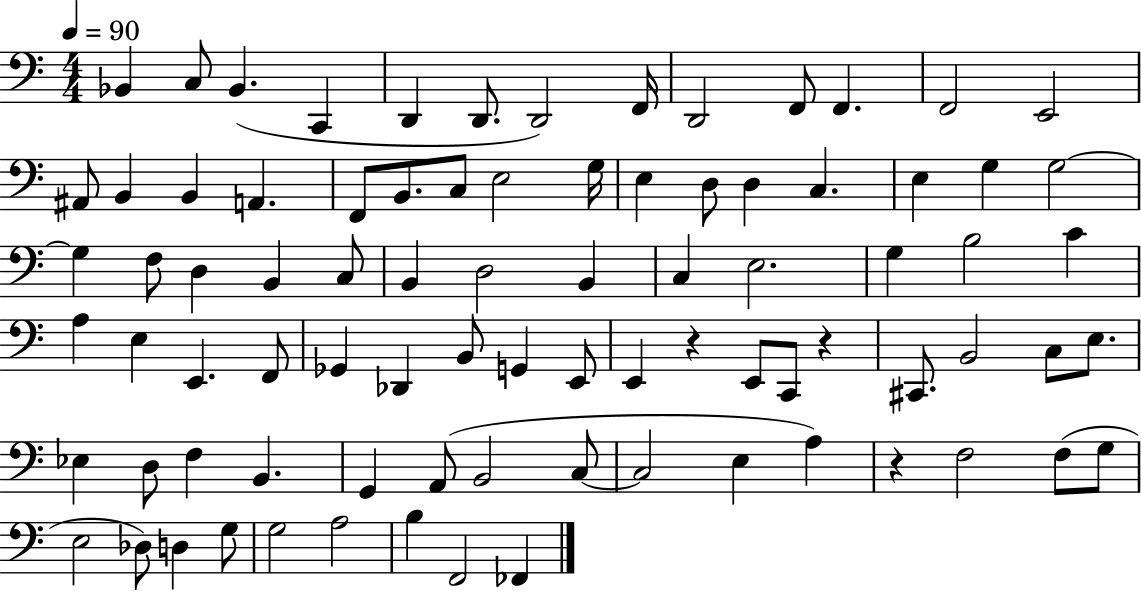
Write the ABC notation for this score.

X:1
T:
M:4/4
L:1/8
Q:1/4=90
K:C clef=bass
_B,,2 C, (_B,,3 C,,2 | D,,2 D,,3/2 D,,4) F,,/2 | D,,4 F,, F,,3 | F,,4 E,,4 |
^A,, B,,2 B,,2 =A,,3 | F,, B,,3/2 C, E,4 G,/2 | E,2 D, D,2 C,3 | E,2 G,2 G,4- |
G,2 F, D,2 B,,2 C, | B,,2 D,4 B,,2 | C,2 E,6 | G,2 B,4 C2 |
A,2 E,2 E,,3 F,, | _G,,2 _D,,2 B,, =G,,2 E,, | E,,2 z2 E,, C,, z2 | ^C,,3/2 B,,4 =C, E,3/2 |
_E,2 D, F,2 B,,3 | G,,2 (A,, B,,4 C,- | C,4 E,2 A,2) | z2 F,4 (F, G, |
E,4 _D,) =D,2 G, | G,4 A,4 | B,2 F,,4 _F,,2 |]